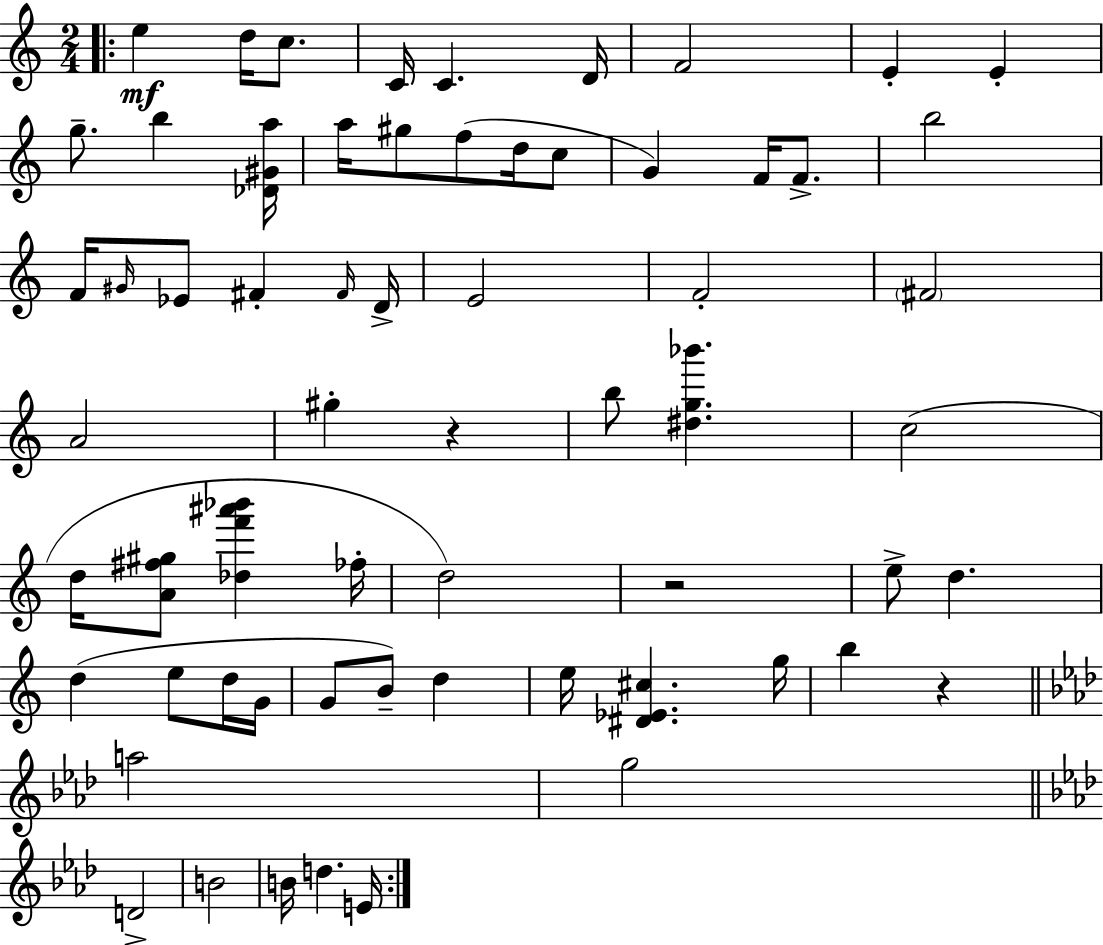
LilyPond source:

{
  \clef treble
  \numericTimeSignature
  \time 2/4
  \key a \minor
  \repeat volta 2 { \bar ".|:" e''4\mf d''16 c''8. | c'16 c'4. d'16 | f'2 | e'4-. e'4-. | \break g''8.-- b''4 <des' gis' a''>16 | a''16 gis''8 f''8( d''16 c''8 | g'4) f'16 f'8.-> | b''2 | \break f'16 \grace { gis'16 } ees'8 fis'4-. \grace { fis'16 } d'16-> | e'2 | f'2-. | \parenthesize fis'2 | \break a'2 | gis''4-. r4 | b''8 <dis'' g'' bes'''>4. | c''2( | \break d''16 <a' fis'' gis''>8 <des'' f''' ais''' bes'''>4 fes''16-. | d''2) | r2 | e''8-> d''4. | \break d''4( e''8 d''16 g'16 | g'8 b'8--) d''4 | e''16 <dis' ees' cis''>4. g''16 | b''4 r4 | \break \bar "||" \break \key aes \major a''2 | g''2 | \bar "||" \break \key f \minor d'2-> | b'2 | b'16 d''4. e'16 | }
}